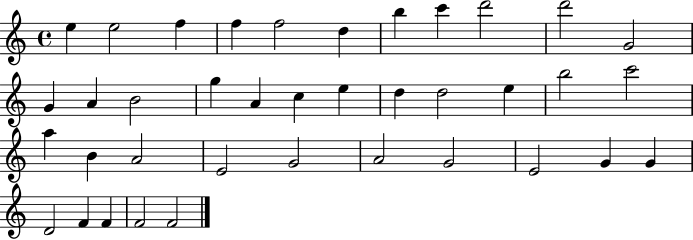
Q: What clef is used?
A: treble